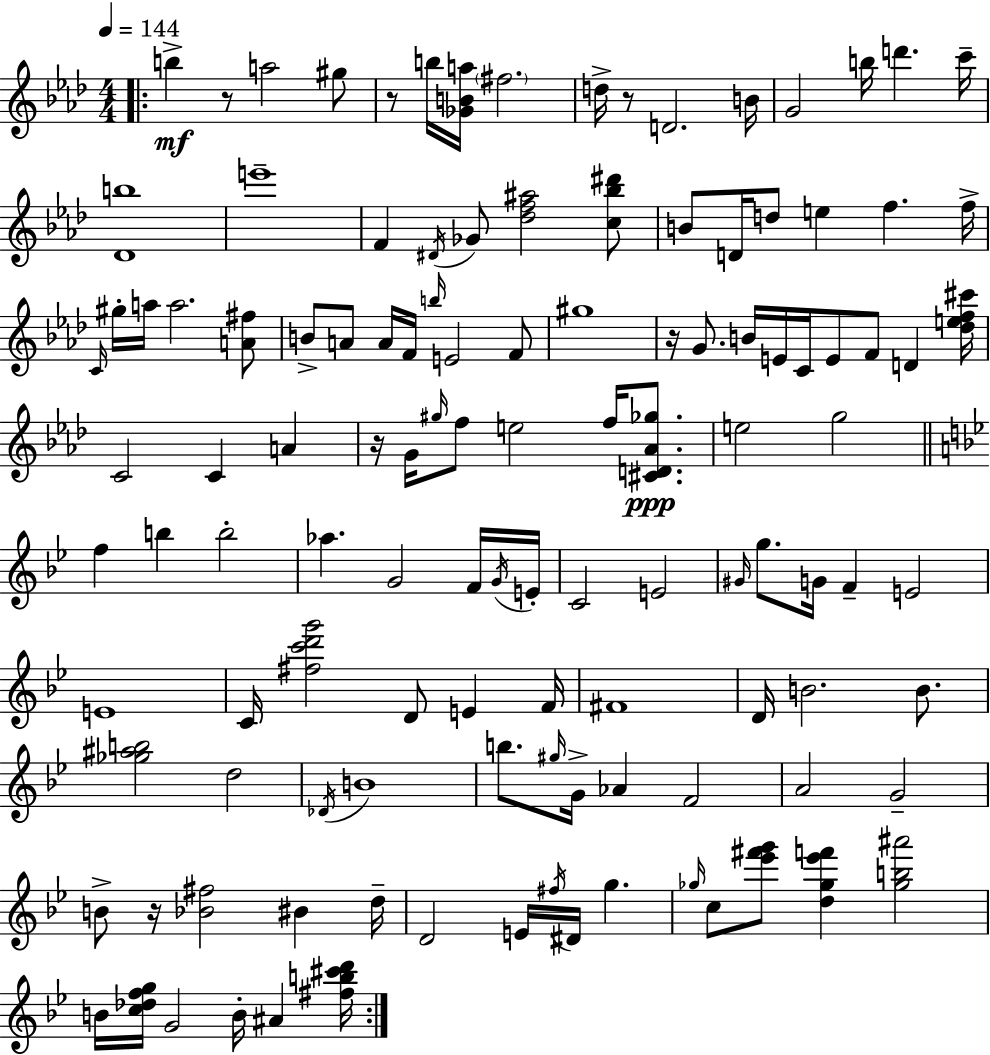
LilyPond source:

{
  \clef treble
  \numericTimeSignature
  \time 4/4
  \key f \minor
  \tempo 4 = 144
  \repeat volta 2 { \bar ".|:" b''4->\mf r8 a''2 gis''8 | r8 b''16 <ges' b' a''>16 \parenthesize fis''2. | d''16-> r8 d'2. b'16 | g'2 b''16 d'''4. c'''16-- | \break <des' b''>1 | e'''1-- | f'4 \acciaccatura { dis'16 } ges'8 <des'' f'' ais''>2 <c'' bes'' dis'''>8 | b'8 d'16 d''8 e''4 f''4. f''16-> | \break \grace { c'16 } gis''16-. a''16 a''2. <a' fis''>8 | b'8-> a'8 a'16 f'16 \grace { b''16 } e'2 f'8 | gis''1 | r16 g'8. b'16 e'16 c'16 e'8 f'8 d'4 <des'' e'' f'' cis'''>16 | \break c'2 c'4 a'4 | r16 g'16 \grace { gis''16 } f''8 e''2 f''16 <cis' d' aes' ges''>8.\ppp | e''2 g''2 | \bar "||" \break \key g \minor f''4 b''4 b''2-. | aes''4. g'2 f'16 \acciaccatura { g'16 } e'16-. | c'2 e'2 | \grace { gis'16 } g''8. g'16 f'4-- e'2 | \break e'1 | c'16 <fis'' c''' d''' g'''>2 d'8 e'4 f'16 | fis'1 | d'16 b'2. b'8. | \break <ges'' ais'' b''>2 d''2 | \acciaccatura { des'16 } b'1 | b''8. \grace { gis''16 } g'16-> aes'4 f'2 | a'2 g'2-- | \break b'8-> r16 <bes' fis''>2 bis'4 d''16-- | d'2 e'16 \acciaccatura { fis''16 } dis'16 g''4. | \grace { ges''16 } c''8 <ees''' fis''' g'''>8 <d'' ges'' ees''' f'''>4 <ges'' b'' ais'''>2 | b'16 <c'' des'' f'' g''>16 g'2 b'16-. ais'4 <fis'' b'' cis''' d'''>16 | \break }
}